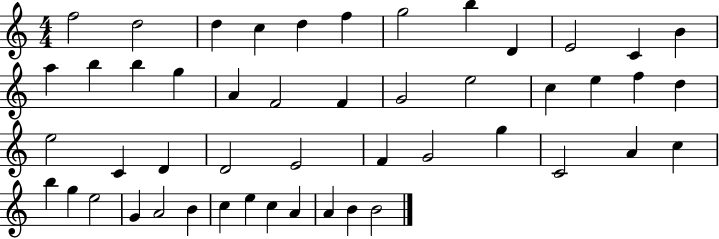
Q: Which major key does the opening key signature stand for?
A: C major